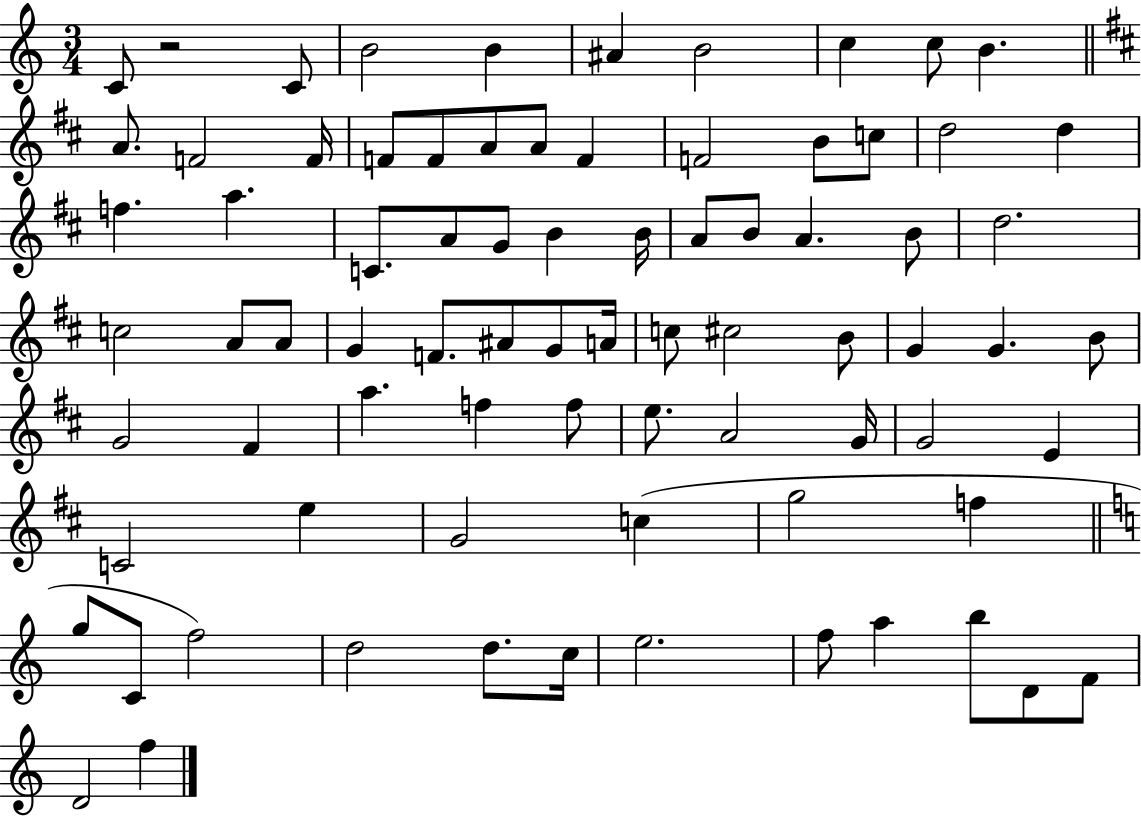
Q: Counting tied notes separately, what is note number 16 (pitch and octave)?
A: A4